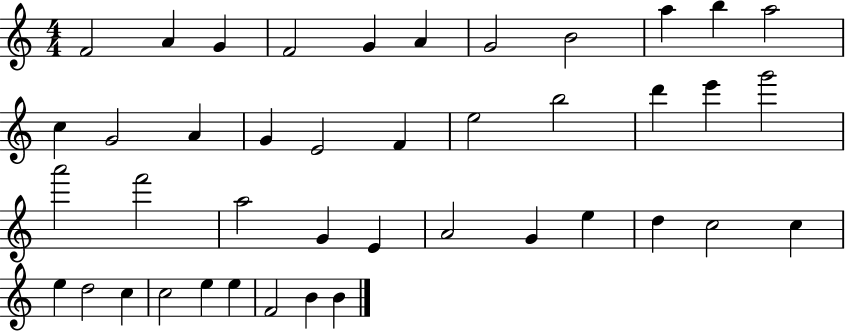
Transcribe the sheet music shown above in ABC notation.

X:1
T:
M:4/4
L:1/8
K:C
F4 A2 G2 | F4 G2 A2 | G4 B4 | a2 b2 a4 |
c2 G4 A2 | G2 E4 F2 | e4 b4 | d'2 e'2 g'4 |
a'4 f'4 | a4 G2 E2 | A4 G2 e2 | d2 c4 c2 |
e2 d4 c2 | c4 e2 e2 | F4 B2 B2 |]